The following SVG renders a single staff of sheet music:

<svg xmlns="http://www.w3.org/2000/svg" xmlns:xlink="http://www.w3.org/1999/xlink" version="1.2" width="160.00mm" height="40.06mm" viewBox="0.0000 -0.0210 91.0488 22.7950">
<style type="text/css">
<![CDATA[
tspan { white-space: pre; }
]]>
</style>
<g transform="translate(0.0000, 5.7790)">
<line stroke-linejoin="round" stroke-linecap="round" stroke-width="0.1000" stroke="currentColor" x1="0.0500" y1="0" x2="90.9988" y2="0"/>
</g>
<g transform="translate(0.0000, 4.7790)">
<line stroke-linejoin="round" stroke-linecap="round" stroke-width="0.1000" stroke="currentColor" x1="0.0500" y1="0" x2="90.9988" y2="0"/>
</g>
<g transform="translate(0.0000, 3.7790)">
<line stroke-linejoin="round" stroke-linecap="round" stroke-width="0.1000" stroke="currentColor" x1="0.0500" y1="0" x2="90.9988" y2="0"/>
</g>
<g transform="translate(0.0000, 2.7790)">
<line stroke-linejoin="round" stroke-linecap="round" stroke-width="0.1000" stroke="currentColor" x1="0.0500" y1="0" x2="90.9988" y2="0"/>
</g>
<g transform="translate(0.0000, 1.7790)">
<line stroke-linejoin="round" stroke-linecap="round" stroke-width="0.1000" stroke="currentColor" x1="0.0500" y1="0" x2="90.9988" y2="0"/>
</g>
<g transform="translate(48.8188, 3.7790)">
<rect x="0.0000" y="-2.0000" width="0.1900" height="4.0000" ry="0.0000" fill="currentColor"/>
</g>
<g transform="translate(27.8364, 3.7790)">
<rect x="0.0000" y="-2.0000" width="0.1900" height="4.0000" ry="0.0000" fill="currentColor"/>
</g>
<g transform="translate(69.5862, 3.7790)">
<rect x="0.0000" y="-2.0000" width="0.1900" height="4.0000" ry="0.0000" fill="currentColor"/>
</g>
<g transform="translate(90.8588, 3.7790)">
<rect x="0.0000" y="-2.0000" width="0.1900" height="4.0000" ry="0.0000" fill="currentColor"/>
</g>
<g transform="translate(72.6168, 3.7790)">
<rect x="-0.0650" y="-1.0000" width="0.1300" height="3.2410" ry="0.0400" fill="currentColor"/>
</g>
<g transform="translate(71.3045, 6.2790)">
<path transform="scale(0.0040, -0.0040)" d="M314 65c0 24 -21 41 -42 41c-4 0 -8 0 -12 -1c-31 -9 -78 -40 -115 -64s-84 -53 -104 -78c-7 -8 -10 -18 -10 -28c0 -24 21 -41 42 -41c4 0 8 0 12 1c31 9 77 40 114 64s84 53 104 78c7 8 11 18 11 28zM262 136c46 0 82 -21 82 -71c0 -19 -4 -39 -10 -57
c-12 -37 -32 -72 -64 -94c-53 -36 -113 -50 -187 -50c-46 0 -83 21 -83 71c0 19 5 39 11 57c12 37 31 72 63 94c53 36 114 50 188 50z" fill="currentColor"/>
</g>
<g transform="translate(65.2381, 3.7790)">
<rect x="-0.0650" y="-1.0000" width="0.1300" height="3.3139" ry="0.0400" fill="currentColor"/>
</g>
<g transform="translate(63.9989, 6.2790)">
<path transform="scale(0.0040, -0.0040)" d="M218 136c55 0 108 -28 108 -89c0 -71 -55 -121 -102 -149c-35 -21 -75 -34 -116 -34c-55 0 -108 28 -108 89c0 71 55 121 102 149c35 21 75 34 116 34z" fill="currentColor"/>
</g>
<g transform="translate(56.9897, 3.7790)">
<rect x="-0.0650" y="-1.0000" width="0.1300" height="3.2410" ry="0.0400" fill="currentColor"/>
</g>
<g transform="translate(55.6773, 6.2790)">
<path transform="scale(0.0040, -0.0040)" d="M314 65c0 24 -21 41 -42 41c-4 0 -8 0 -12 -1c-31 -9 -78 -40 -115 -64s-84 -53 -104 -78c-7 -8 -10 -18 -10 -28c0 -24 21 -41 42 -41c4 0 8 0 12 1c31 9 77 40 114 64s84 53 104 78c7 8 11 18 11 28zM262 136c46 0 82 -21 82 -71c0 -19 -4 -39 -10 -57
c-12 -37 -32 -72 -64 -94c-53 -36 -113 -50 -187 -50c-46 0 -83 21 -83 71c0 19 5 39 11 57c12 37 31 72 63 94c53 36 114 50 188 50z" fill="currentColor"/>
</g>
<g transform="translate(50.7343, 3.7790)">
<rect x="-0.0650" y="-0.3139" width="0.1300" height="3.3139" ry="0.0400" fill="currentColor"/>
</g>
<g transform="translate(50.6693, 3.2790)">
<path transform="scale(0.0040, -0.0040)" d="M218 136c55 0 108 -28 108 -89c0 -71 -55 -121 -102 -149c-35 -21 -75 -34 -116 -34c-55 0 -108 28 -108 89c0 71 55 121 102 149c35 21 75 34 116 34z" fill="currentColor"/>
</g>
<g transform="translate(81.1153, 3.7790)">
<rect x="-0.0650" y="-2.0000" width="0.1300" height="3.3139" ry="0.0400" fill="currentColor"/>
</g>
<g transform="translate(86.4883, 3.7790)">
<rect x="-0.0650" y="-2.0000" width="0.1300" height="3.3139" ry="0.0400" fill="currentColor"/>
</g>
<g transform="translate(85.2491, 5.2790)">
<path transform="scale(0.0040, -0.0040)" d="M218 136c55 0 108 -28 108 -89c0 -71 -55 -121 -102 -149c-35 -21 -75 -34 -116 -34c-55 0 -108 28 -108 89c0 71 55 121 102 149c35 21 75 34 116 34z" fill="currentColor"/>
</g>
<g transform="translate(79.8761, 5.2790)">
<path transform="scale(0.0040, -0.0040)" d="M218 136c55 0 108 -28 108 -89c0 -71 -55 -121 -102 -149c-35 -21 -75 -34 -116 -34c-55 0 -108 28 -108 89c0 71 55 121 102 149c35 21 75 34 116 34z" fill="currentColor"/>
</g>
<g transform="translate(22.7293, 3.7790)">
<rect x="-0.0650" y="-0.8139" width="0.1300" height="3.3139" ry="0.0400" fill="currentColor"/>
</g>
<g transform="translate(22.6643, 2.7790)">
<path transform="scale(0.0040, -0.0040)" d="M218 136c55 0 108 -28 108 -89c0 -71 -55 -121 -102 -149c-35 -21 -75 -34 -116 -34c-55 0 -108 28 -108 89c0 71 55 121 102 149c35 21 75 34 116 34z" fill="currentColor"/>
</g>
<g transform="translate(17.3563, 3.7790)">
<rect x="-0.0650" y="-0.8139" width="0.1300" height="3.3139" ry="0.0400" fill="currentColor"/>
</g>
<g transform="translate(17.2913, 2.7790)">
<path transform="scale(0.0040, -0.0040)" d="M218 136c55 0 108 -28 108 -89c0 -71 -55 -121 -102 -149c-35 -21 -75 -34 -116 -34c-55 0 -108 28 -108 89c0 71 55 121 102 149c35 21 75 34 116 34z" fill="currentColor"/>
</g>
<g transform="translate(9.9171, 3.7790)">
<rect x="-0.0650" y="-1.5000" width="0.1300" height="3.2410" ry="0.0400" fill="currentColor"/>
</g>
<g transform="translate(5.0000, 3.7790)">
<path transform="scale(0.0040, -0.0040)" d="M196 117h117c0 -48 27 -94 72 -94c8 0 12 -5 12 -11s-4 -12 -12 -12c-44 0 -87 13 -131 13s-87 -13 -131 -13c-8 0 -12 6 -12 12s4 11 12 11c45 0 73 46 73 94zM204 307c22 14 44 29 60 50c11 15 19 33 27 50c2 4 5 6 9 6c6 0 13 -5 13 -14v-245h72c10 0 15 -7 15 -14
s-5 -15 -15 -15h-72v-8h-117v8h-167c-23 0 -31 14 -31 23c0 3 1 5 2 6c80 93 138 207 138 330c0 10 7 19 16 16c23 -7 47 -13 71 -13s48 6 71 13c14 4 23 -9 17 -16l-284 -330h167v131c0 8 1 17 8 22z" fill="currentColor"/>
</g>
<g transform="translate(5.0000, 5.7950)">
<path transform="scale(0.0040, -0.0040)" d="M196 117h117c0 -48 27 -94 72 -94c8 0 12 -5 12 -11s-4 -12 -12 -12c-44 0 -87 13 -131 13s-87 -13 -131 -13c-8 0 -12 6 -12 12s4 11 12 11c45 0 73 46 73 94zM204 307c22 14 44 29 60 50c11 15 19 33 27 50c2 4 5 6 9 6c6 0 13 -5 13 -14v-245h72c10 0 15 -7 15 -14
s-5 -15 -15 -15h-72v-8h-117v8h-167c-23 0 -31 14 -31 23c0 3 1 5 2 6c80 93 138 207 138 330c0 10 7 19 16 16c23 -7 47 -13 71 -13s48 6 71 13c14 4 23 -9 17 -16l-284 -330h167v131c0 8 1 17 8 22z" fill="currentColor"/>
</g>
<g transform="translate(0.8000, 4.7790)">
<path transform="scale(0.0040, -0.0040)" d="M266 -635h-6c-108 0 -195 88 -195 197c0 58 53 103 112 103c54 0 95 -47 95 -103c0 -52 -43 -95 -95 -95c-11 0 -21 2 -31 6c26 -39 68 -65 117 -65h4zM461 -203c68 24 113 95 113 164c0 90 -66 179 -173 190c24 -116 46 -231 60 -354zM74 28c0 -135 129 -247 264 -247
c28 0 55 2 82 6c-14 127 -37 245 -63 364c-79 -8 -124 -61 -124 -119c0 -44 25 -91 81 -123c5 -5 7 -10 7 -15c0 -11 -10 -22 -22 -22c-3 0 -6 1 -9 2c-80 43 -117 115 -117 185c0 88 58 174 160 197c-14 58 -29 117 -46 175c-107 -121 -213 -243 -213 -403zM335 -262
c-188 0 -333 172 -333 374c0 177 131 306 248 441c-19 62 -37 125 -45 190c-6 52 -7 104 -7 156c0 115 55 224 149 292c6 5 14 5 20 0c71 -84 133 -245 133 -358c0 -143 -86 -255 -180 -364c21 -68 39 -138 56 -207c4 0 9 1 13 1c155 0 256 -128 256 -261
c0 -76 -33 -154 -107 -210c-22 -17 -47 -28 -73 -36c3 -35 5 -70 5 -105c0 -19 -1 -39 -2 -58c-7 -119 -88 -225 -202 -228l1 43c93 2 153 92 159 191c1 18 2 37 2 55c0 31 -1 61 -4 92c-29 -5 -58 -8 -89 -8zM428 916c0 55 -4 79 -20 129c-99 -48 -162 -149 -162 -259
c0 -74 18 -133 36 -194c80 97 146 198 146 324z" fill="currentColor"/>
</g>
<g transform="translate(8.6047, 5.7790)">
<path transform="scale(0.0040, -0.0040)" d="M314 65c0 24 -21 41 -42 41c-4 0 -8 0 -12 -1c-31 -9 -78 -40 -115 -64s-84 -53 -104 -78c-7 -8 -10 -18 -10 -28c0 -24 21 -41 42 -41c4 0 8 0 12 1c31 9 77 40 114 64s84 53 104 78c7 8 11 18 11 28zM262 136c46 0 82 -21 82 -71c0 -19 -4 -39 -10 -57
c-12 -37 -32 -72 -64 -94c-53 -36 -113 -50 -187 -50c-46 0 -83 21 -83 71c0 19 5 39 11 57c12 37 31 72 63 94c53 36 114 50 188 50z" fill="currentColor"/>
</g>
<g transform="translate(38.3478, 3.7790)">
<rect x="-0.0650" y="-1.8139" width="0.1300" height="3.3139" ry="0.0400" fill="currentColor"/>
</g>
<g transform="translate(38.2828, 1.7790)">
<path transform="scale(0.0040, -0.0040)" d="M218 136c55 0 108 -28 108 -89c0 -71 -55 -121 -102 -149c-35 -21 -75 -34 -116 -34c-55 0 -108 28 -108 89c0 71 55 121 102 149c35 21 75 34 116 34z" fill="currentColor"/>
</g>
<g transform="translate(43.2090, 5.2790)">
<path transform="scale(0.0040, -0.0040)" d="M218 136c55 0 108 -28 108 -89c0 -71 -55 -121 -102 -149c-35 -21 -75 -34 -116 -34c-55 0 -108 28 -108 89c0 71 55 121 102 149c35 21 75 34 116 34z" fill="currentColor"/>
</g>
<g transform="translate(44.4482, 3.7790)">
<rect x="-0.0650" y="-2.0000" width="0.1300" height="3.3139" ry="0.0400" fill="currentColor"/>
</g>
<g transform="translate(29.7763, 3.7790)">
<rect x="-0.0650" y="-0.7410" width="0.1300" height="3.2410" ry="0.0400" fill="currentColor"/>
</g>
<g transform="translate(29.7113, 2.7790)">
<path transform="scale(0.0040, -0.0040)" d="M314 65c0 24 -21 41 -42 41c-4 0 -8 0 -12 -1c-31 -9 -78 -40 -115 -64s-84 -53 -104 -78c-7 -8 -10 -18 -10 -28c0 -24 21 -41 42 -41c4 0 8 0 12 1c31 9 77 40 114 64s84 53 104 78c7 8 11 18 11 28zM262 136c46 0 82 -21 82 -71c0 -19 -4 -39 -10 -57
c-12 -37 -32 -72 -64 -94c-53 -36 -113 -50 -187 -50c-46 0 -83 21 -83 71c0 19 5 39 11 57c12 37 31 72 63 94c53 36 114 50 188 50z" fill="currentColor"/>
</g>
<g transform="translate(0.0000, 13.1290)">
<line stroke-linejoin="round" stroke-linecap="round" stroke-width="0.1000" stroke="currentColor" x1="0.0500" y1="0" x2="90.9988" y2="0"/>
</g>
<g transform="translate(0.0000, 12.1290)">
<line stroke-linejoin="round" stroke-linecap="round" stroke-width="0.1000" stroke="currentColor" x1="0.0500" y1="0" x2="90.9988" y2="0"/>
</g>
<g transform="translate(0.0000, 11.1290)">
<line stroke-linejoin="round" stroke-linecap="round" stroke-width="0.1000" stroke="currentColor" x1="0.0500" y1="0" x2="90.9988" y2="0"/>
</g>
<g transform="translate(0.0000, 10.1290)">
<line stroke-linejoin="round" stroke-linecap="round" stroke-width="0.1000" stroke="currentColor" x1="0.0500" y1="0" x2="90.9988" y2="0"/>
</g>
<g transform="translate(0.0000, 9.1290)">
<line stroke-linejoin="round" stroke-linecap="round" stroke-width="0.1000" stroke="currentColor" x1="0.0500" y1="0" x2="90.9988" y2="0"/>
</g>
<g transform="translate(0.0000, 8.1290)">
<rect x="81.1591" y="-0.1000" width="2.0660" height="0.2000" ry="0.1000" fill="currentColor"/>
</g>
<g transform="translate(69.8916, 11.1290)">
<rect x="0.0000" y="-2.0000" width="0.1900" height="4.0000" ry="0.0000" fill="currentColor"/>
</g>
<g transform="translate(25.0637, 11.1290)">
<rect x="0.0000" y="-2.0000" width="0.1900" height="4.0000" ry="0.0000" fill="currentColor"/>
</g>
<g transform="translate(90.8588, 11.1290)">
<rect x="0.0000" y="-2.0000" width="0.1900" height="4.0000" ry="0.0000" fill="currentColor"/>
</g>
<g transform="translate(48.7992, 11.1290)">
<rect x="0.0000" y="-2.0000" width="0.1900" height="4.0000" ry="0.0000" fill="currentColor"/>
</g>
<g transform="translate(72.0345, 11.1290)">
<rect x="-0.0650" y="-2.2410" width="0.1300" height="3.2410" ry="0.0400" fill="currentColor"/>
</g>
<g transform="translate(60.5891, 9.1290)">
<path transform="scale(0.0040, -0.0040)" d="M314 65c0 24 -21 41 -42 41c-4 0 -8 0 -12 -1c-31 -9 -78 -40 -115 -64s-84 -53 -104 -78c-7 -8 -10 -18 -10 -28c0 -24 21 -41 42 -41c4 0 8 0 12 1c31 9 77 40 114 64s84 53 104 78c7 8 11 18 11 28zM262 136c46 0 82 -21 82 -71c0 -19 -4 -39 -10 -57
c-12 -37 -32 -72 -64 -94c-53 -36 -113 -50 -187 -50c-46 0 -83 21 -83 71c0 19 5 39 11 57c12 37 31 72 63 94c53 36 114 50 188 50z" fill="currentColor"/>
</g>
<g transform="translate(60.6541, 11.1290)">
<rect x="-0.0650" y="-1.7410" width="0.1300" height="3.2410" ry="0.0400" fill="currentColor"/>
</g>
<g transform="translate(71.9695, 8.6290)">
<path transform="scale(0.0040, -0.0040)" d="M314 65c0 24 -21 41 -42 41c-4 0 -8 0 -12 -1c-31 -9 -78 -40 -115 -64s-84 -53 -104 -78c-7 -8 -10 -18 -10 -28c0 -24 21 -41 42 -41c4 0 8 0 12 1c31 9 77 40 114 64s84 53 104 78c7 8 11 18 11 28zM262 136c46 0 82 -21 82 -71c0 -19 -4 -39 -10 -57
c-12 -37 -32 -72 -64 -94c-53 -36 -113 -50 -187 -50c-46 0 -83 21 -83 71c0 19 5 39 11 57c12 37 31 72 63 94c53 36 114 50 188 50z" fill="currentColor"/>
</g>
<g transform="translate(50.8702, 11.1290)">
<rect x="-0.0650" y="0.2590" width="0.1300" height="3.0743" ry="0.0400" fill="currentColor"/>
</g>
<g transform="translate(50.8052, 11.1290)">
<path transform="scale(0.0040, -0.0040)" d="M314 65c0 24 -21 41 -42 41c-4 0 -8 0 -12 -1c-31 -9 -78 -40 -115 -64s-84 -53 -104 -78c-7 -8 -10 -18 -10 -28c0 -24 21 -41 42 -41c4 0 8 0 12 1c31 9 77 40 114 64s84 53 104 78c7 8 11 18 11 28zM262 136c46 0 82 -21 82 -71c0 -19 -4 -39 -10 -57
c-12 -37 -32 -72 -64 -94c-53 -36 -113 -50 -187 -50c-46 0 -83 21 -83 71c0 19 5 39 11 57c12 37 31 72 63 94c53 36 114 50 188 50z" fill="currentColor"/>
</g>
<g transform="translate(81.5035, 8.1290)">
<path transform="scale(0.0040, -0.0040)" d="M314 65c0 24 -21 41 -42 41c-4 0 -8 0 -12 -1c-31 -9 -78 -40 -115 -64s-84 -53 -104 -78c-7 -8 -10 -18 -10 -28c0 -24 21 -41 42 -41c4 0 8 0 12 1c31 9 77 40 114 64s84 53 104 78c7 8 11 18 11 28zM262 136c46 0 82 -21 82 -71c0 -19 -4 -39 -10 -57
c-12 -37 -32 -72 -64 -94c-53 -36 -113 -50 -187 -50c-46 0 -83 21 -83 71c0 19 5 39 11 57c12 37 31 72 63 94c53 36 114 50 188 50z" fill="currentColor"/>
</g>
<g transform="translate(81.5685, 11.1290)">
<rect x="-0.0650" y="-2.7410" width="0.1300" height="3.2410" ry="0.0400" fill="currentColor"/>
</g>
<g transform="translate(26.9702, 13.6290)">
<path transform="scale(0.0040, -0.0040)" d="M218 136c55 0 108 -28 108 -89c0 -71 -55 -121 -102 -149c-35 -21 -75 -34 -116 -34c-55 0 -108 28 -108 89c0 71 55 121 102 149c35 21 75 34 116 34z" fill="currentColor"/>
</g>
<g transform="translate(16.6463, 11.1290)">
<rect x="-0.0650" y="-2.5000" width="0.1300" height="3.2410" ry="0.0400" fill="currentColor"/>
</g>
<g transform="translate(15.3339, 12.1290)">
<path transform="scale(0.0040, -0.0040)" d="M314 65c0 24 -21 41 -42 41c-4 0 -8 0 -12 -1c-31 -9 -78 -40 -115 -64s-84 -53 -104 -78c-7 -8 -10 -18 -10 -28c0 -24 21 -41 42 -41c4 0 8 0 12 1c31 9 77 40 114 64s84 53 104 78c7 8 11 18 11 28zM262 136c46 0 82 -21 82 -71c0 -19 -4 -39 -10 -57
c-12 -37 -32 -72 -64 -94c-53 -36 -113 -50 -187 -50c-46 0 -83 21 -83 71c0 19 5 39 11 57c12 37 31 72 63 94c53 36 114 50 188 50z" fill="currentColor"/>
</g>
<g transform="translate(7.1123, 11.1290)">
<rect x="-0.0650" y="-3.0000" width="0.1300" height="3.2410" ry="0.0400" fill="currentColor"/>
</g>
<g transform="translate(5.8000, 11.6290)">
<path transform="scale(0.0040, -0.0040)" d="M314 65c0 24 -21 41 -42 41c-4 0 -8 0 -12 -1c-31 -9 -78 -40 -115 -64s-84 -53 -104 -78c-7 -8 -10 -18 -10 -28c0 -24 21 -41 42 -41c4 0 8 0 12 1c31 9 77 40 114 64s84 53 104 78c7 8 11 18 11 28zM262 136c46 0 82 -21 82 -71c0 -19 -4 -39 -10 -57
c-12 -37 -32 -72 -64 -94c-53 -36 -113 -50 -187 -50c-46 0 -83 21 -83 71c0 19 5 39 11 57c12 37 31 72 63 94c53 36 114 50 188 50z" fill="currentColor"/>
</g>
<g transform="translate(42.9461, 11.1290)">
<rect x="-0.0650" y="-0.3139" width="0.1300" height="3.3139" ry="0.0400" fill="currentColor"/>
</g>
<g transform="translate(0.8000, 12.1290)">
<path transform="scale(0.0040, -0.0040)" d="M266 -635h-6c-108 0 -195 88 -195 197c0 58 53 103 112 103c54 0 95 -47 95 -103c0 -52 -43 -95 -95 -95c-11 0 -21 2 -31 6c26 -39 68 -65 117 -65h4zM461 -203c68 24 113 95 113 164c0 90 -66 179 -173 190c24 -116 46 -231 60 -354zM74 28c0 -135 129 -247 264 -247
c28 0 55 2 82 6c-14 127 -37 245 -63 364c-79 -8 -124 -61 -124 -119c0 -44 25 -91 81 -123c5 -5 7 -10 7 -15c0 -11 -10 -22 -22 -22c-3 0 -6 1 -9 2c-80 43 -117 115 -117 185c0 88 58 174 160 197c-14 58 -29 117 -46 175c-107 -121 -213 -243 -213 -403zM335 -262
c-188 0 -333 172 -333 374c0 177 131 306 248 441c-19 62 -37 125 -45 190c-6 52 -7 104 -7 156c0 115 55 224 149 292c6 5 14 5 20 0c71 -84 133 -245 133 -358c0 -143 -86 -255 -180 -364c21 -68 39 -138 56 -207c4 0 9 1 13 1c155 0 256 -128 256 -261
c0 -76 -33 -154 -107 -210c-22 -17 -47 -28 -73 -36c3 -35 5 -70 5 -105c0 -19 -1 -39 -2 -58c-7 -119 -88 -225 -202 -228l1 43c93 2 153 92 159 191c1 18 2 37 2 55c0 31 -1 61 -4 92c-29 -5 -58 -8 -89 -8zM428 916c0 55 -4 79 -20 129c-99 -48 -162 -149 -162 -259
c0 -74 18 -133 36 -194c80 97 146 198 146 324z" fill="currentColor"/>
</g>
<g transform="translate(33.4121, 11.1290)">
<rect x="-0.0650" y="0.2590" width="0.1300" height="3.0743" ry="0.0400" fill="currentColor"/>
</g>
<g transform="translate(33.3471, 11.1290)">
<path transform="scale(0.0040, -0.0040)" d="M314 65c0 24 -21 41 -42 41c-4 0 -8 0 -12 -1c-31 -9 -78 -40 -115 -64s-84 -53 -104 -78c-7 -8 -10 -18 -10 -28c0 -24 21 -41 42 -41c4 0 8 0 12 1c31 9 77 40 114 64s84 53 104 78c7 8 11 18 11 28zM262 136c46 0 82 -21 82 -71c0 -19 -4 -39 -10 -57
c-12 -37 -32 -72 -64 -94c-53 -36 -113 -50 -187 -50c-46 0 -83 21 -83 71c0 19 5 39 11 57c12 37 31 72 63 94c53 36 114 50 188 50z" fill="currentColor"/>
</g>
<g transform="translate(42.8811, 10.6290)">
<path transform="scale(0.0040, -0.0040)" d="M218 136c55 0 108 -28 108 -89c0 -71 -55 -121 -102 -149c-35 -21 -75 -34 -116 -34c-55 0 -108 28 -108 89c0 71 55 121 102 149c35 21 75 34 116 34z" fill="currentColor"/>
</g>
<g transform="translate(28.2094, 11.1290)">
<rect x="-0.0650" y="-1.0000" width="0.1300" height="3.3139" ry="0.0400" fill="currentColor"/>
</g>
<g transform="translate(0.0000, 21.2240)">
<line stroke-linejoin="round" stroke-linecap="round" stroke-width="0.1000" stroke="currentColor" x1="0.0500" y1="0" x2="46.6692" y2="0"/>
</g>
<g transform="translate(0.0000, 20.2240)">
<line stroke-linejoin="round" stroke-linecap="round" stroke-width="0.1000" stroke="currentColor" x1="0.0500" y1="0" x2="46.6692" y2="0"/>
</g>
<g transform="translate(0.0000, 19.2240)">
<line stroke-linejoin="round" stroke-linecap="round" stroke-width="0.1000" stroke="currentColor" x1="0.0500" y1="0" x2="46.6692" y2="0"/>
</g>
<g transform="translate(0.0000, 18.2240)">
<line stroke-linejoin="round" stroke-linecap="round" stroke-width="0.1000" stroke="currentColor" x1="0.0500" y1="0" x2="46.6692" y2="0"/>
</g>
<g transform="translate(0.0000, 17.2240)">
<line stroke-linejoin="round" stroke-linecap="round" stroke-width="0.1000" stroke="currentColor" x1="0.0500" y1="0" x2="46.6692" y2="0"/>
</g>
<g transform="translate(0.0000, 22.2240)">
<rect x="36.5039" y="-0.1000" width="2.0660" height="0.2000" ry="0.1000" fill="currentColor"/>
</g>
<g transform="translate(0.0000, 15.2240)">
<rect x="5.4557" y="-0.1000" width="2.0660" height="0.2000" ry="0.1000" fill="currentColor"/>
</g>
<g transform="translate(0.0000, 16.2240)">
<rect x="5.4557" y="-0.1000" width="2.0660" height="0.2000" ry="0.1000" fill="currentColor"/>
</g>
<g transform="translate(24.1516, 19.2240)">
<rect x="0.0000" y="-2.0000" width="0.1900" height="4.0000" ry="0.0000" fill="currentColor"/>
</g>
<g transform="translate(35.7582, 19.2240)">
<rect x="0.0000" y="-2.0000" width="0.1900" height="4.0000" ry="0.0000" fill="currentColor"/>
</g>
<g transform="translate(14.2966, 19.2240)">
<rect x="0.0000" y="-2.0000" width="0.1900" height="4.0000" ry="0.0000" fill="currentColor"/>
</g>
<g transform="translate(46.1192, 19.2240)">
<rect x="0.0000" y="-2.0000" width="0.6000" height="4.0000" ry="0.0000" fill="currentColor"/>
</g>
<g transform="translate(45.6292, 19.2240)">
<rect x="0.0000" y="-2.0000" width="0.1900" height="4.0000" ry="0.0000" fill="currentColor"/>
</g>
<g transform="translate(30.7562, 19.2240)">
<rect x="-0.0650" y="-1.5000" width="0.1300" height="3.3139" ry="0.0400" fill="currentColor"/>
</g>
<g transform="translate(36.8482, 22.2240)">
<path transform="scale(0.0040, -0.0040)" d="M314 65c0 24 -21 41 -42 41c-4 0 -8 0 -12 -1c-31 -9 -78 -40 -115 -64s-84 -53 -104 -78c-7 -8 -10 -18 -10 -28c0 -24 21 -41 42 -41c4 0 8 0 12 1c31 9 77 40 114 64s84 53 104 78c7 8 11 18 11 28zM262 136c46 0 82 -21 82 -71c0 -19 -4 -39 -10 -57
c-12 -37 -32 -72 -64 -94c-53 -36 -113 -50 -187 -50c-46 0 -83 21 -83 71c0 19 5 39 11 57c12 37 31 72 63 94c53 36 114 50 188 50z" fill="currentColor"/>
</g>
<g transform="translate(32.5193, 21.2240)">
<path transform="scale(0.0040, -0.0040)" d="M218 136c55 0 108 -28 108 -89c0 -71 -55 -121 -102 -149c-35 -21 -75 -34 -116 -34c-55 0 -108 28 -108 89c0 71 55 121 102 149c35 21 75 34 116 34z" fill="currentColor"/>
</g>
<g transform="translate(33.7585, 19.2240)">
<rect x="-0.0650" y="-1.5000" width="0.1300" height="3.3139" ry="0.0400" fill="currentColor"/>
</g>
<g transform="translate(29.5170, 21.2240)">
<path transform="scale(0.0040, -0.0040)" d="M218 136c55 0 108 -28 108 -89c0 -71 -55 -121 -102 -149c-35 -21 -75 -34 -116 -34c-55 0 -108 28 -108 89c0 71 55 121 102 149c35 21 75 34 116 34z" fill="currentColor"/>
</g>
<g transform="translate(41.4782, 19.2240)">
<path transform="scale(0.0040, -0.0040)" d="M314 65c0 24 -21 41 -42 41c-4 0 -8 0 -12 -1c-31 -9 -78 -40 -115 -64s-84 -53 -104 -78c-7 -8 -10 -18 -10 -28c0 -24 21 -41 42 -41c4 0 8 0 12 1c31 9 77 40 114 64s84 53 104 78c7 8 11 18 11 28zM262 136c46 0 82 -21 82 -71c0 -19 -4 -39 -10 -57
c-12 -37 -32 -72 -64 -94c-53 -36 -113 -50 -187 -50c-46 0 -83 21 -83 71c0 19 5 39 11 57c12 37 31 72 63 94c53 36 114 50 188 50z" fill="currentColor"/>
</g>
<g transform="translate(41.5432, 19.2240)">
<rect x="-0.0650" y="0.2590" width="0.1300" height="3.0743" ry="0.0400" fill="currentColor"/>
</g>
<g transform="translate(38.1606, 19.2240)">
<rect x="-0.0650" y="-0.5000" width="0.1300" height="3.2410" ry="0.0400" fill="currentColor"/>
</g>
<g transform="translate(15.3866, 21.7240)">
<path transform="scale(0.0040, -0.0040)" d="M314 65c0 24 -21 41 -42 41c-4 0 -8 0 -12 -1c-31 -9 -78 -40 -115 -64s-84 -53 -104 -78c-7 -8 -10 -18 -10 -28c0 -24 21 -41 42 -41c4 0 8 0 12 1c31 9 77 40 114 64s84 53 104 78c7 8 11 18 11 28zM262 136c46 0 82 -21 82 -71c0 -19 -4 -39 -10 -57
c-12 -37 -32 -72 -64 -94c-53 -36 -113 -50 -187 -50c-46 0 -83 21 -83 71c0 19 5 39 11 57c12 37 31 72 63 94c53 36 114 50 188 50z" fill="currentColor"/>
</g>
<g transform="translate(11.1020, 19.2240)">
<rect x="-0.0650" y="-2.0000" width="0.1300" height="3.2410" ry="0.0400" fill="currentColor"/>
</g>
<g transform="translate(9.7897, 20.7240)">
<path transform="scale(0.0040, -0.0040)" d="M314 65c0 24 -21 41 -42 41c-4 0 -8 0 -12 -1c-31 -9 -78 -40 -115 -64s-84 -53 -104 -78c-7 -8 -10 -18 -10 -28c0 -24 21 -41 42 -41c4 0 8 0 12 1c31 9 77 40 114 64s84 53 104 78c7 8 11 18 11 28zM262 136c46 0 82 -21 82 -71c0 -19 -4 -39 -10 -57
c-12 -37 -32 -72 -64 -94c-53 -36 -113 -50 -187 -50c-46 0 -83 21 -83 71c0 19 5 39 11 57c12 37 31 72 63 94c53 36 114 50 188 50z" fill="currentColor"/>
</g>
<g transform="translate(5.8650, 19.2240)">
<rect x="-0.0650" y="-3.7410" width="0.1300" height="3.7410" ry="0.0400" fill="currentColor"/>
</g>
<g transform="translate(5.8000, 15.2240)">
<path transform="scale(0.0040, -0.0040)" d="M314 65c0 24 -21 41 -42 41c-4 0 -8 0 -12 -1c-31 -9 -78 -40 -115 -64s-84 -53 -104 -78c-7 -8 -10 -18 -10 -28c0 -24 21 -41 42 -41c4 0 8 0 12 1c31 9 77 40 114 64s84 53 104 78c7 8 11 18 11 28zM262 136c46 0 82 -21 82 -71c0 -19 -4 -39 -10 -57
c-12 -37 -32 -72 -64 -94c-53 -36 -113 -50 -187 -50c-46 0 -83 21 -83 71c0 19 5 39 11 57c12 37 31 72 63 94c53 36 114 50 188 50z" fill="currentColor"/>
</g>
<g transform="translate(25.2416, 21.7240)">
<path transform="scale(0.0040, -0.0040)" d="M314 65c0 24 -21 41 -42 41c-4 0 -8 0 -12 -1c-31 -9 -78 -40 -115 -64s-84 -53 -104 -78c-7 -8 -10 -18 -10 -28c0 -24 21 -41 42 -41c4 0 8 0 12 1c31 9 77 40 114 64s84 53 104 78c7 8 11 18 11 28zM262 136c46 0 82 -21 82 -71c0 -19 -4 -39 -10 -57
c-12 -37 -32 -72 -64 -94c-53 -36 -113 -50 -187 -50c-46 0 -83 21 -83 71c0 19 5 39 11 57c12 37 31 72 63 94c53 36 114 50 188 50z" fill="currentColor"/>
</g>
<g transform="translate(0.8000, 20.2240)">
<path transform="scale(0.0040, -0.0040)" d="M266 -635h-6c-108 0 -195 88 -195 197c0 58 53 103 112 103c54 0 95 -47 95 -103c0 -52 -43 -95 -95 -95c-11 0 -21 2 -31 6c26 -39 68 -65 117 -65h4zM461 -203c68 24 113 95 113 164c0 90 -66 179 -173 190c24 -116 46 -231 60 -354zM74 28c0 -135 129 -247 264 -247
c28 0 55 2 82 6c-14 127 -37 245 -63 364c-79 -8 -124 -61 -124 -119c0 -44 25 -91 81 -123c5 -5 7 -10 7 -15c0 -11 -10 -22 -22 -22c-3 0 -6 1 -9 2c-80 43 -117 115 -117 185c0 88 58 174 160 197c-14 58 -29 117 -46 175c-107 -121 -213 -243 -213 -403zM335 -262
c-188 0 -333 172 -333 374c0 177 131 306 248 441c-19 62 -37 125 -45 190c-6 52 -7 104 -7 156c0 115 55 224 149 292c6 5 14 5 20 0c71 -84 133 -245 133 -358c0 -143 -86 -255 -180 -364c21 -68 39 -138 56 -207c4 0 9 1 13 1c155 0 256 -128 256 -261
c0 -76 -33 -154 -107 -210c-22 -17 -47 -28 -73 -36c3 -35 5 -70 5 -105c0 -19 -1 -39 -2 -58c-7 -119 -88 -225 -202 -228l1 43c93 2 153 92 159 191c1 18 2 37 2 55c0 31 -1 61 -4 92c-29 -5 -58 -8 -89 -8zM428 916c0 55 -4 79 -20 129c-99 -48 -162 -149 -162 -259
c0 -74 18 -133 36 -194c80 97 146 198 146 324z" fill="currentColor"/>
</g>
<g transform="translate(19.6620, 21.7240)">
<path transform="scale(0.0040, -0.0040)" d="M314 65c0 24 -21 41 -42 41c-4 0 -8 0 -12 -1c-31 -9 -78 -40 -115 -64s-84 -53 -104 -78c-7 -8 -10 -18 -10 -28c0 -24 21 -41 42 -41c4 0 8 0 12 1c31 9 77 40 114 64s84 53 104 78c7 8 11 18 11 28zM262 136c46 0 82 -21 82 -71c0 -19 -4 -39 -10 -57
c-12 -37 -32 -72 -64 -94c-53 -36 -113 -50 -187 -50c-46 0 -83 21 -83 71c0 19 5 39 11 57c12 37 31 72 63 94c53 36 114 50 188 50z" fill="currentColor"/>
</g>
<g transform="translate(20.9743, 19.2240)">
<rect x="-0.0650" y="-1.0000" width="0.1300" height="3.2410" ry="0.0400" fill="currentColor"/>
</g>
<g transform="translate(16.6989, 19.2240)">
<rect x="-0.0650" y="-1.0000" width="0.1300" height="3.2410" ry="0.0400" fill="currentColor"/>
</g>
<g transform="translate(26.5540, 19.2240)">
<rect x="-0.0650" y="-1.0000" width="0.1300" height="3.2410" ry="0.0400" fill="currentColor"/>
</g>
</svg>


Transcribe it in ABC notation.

X:1
T:
M:4/4
L:1/8
K:C
E4 d2 d2 | d4 f2 F2 | c2 D4 D2 | D4 F2 F2 |
A4 G4 | D2 B4 c2 | B4 f4 | g4 a4 |
c'4 F4 | D4 D4 | D4 E2 E2 | C4 B4 |]